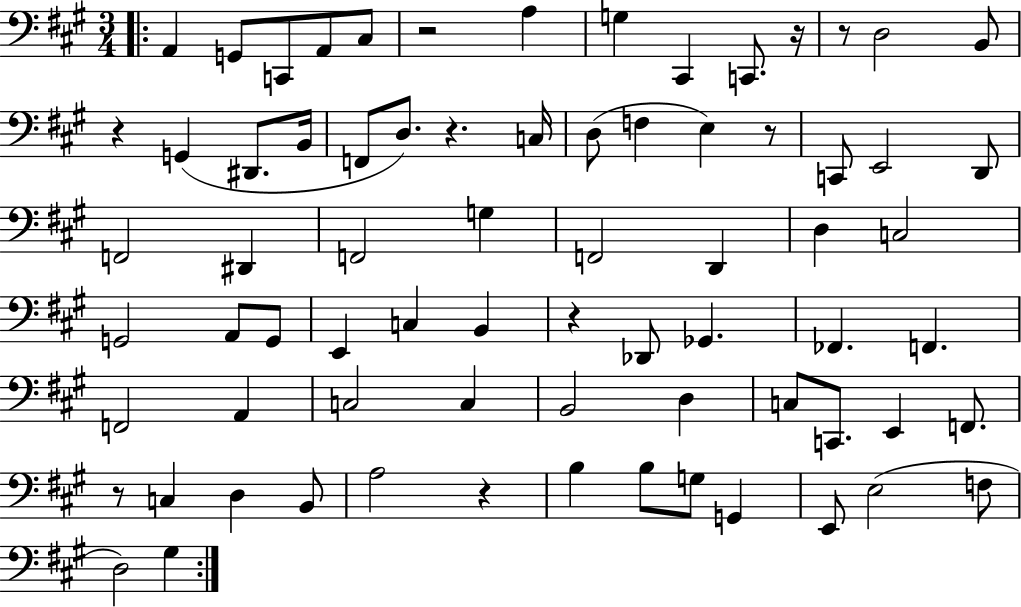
X:1
T:
M:3/4
L:1/8
K:A clef=bass
|: A,,2 =G,, =C,, A,, ^C, | z4 A,2 | =G,2 C,,2 =C,,3/2 z/2 | z D,4 B,, |
z2 (=G,,2 ^D,,3/2 B,,/2 | =F,, D,3/2) z3 =C,/2 | (D, =F,2 E,2) z | =C,, E,,4 D,, |
=F,,4 ^D,,2 | =F,,4 =G,2 | =F,,4 D,,2 | D,2 =C,4 |
=G,,4 A,, =G,, | E,,2 =C,2 B,,2 | z2 _D,, _G,,3 | _F,,3 =F,,3 |
=F,,4 A,,2 | =C,4 =C,2 | B,,4 D,2 | =C, =C,,3/2 E,,2 =F,,3/2 |
z =C,2 D,2 B,, | A,4 z2 | B,2 B, =G, =G,,2 | E,, (E,4 =F, |
D,4) G,2 :|